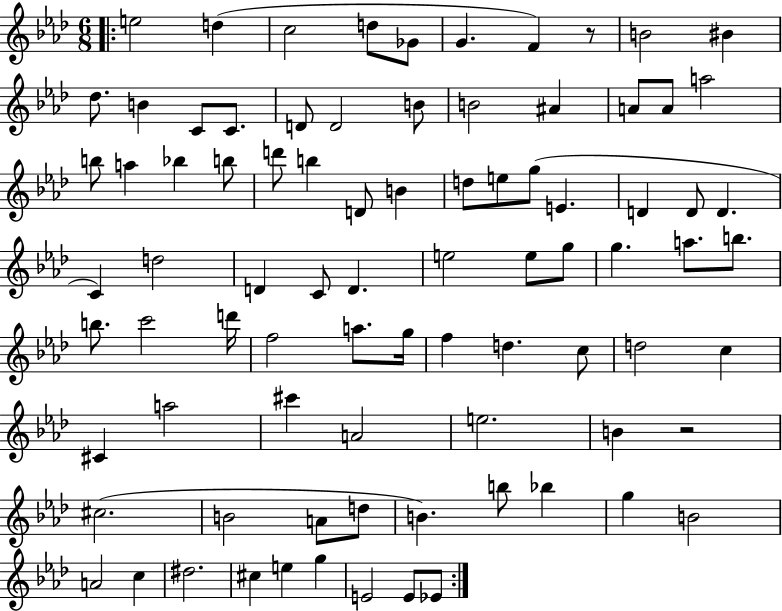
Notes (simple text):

E5/h D5/q C5/h D5/e Gb4/e G4/q. F4/q R/e B4/h B#4/q Db5/e. B4/q C4/e C4/e. D4/e D4/h B4/e B4/h A#4/q A4/e A4/e A5/h B5/e A5/q Bb5/q B5/e D6/e B5/q D4/e B4/q D5/e E5/e G5/e E4/q. D4/q D4/e D4/q. C4/q D5/h D4/q C4/e D4/q. E5/h E5/e G5/e G5/q. A5/e. B5/e. B5/e. C6/h D6/s F5/h A5/e. G5/s F5/q D5/q. C5/e D5/h C5/q C#4/q A5/h C#6/q A4/h E5/h. B4/q R/h C#5/h. B4/h A4/e D5/e B4/q. B5/e Bb5/q G5/q B4/h A4/h C5/q D#5/h. C#5/q E5/q G5/q E4/h E4/e Eb4/e